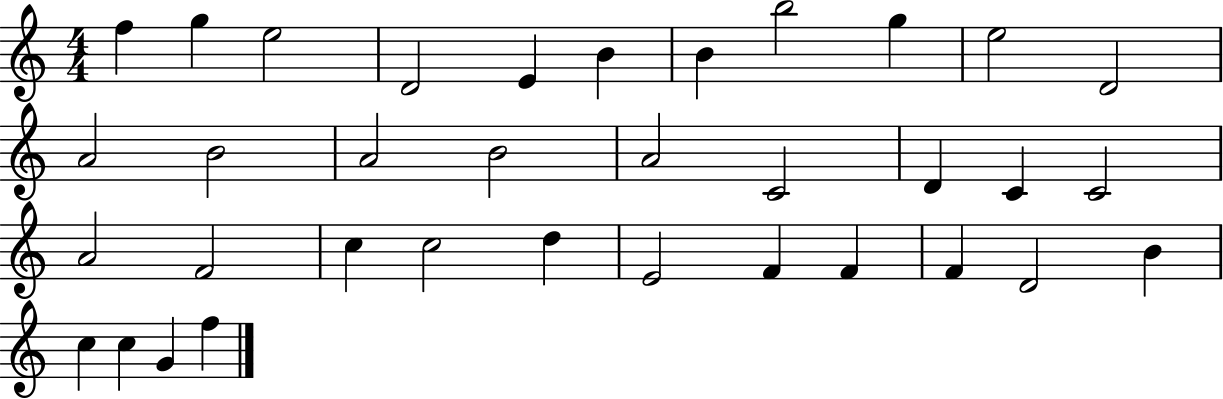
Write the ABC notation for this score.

X:1
T:
M:4/4
L:1/8
K:C
f2 g2 e4 | D4 E2 B2 | B2 b4 g2 | e4 D4 |
A4 B4 | A4 B4 | A4 C4 | D2 C2 C4 |
A4 F4 | c2 c4 d2 | E4 F2 F2 | F2 D4 B2 |
c2 c2 G2 f2 |]